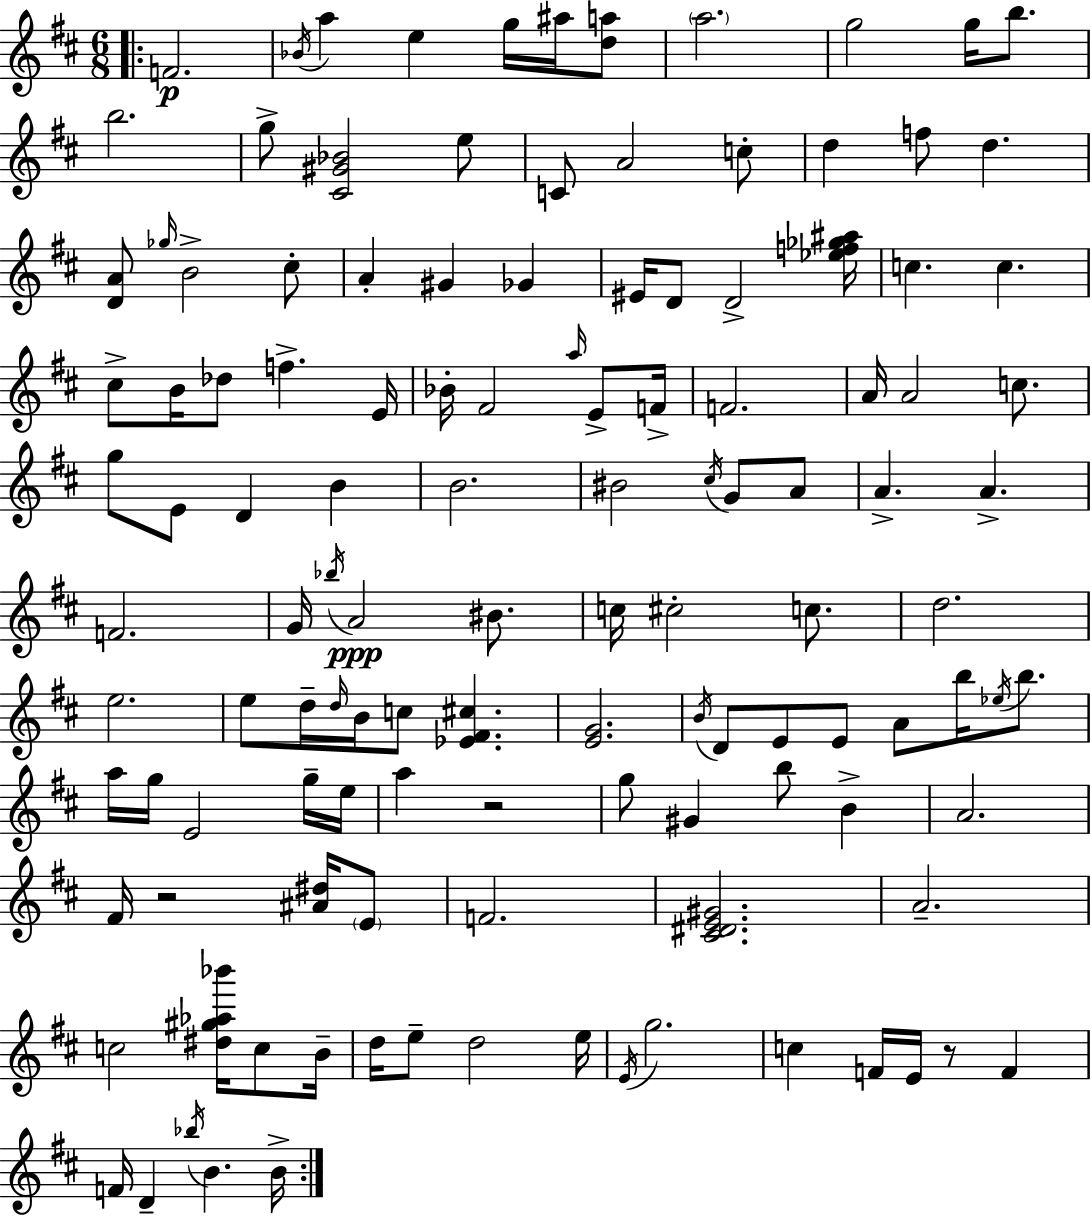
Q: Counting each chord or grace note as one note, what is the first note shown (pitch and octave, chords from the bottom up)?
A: F4